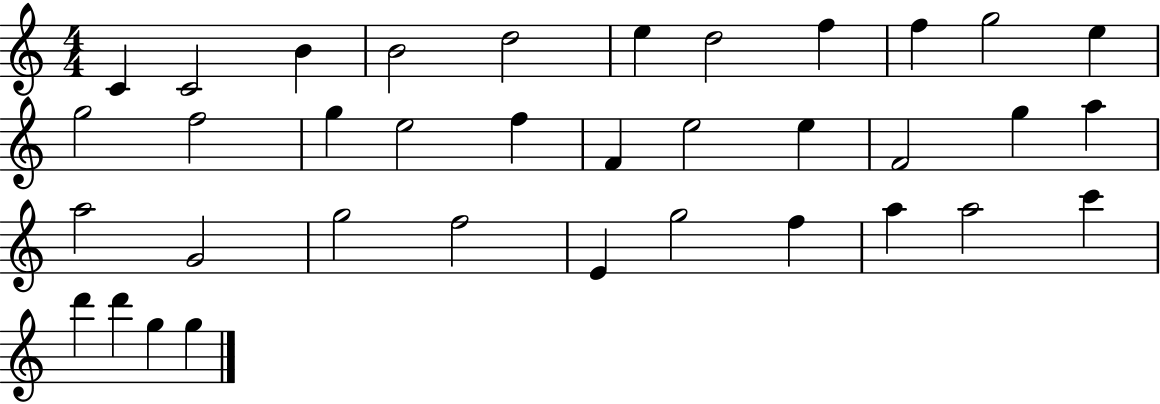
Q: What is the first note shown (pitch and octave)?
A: C4